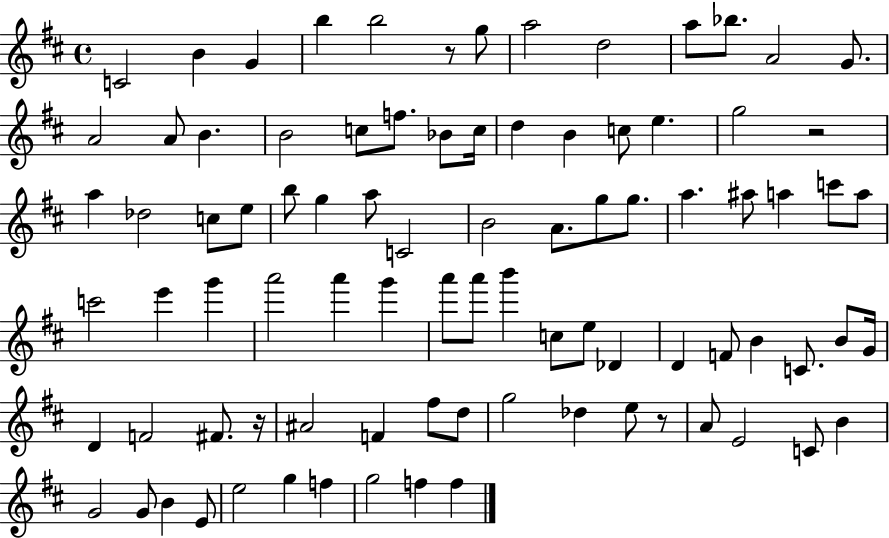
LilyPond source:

{
  \clef treble
  \time 4/4
  \defaultTimeSignature
  \key d \major
  c'2 b'4 g'4 | b''4 b''2 r8 g''8 | a''2 d''2 | a''8 bes''8. a'2 g'8. | \break a'2 a'8 b'4. | b'2 c''8 f''8. bes'8 c''16 | d''4 b'4 c''8 e''4. | g''2 r2 | \break a''4 des''2 c''8 e''8 | b''8 g''4 a''8 c'2 | b'2 a'8. g''8 g''8. | a''4. ais''8 a''4 c'''8 a''8 | \break c'''2 e'''4 g'''4 | a'''2 a'''4 g'''4 | a'''8 a'''8 b'''4 c''8 e''8 des'4 | d'4 f'8 b'4 c'8. b'8 g'16 | \break d'4 f'2 fis'8. r16 | ais'2 f'4 fis''8 d''8 | g''2 des''4 e''8 r8 | a'8 e'2 c'8 b'4 | \break g'2 g'8 b'4 e'8 | e''2 g''4 f''4 | g''2 f''4 f''4 | \bar "|."
}